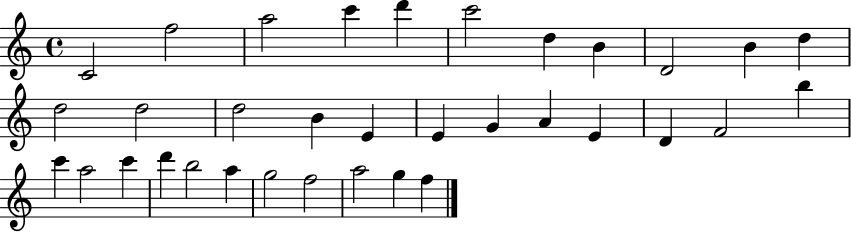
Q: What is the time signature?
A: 4/4